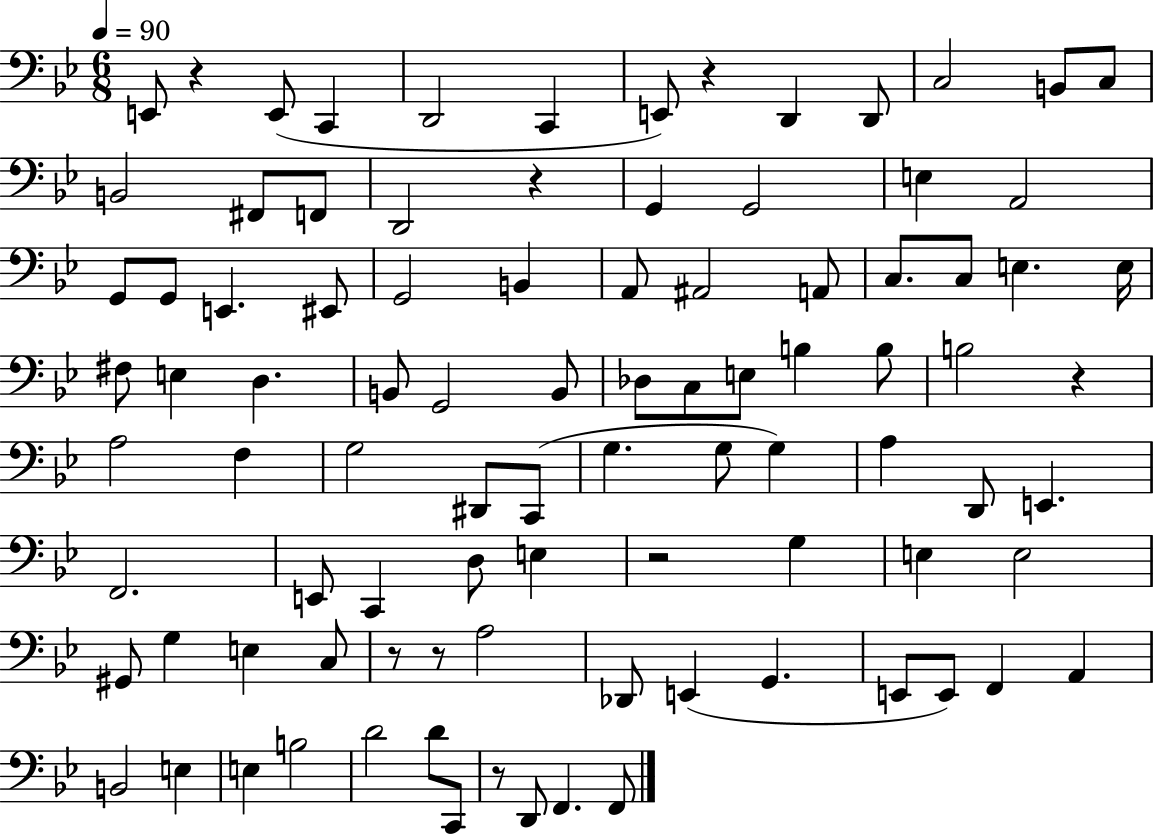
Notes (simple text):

E2/e R/q E2/e C2/q D2/h C2/q E2/e R/q D2/q D2/e C3/h B2/e C3/e B2/h F#2/e F2/e D2/h R/q G2/q G2/h E3/q A2/h G2/e G2/e E2/q. E#2/e G2/h B2/q A2/e A#2/h A2/e C3/e. C3/e E3/q. E3/s F#3/e E3/q D3/q. B2/e G2/h B2/e Db3/e C3/e E3/e B3/q B3/e B3/h R/q A3/h F3/q G3/h D#2/e C2/e G3/q. G3/e G3/q A3/q D2/e E2/q. F2/h. E2/e C2/q D3/e E3/q R/h G3/q E3/q E3/h G#2/e G3/q E3/q C3/e R/e R/e A3/h Db2/e E2/q G2/q. E2/e E2/e F2/q A2/q B2/h E3/q E3/q B3/h D4/h D4/e C2/e R/e D2/e F2/q. F2/e